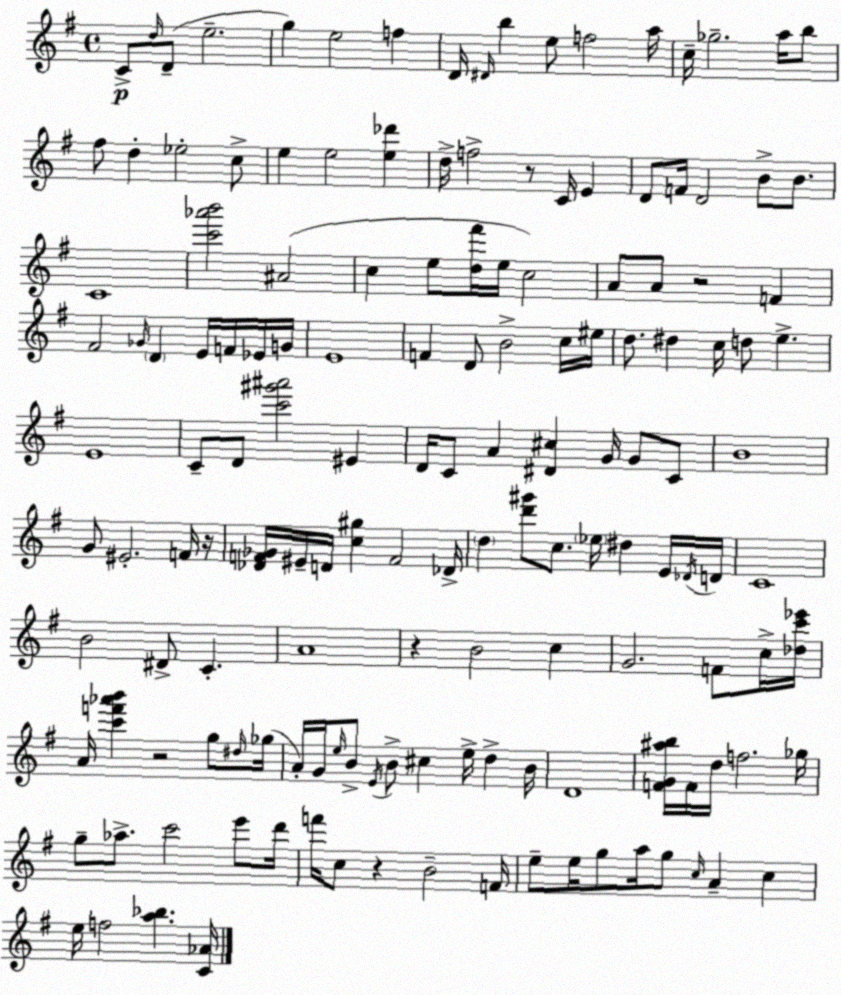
X:1
T:
M:C
L:1/8
K:G
!p!!accent!C {d/2} (!tenuto!D !tenuto!e6 | g2) e4 =f2 | D/2 {^D/2} b2 e =f4 a/2 | !tenuto!c/2 !tenuto!_g6 a/2 b |
f .d2 ._e4 !accent!c | e2 e4 [e_d']2 | !accent!d/2 !accent!=f4 z C/2 E2 | D =F/2 D4 !accent!B B3/2 |
C8 | [c'_a'b']4 (^A4 | c2 e [df']/2 e/2 c4) | A A z4 =F2 |
F4 {_G/2} D2 E/2 =F/2 _E/2 =G/2 | E8 | =F2 D !accent!B4 c/2 ^e/2 | d3/2 ^d2 c/2 =d !accent!e3 |
E8 | !tenuto!C D [c'^g'^a']4 ^E2 | D/2 C A2 [^D^c]2 G/2 G =C | B8 |
G .^E6 =F/2 z/2 | [_D=F_G]/2 !tenuto!^E/2 =D/2 [c^g]2 =F4 !accent!_D/2 | d2 [d'^g'] c3/2 _e/2 ^d2 =E/2 {/_D/2} =D/2 | C8 |
B4 !accent!^D .C3 | A8 | z2 B4 c2 | G6 =F !accent!c/2 [_dc'_e']/2 |
A/2 [c'=f'_a'b']2 z4 g {^d/2} (_g/2 | .A/2) G/2 {e/2} !accent!B {/E/2} !accent!B ^c2 !accent!e/2 !accent!d2 B/2 | D8 | [=FG^ab]/2 =F/2 d/2 =f6 _g/2 |
!tenuto!g !accent!_a3/2 c'4 e' d'/2 | =f'/2 c z2 !tenuto!B4 =F/2 | !tenuto!e e/2 g a/2 g {c/2} !tenuto!A2 c2 | e/2 =f4 [a_b]3 [C_A]/2 |]